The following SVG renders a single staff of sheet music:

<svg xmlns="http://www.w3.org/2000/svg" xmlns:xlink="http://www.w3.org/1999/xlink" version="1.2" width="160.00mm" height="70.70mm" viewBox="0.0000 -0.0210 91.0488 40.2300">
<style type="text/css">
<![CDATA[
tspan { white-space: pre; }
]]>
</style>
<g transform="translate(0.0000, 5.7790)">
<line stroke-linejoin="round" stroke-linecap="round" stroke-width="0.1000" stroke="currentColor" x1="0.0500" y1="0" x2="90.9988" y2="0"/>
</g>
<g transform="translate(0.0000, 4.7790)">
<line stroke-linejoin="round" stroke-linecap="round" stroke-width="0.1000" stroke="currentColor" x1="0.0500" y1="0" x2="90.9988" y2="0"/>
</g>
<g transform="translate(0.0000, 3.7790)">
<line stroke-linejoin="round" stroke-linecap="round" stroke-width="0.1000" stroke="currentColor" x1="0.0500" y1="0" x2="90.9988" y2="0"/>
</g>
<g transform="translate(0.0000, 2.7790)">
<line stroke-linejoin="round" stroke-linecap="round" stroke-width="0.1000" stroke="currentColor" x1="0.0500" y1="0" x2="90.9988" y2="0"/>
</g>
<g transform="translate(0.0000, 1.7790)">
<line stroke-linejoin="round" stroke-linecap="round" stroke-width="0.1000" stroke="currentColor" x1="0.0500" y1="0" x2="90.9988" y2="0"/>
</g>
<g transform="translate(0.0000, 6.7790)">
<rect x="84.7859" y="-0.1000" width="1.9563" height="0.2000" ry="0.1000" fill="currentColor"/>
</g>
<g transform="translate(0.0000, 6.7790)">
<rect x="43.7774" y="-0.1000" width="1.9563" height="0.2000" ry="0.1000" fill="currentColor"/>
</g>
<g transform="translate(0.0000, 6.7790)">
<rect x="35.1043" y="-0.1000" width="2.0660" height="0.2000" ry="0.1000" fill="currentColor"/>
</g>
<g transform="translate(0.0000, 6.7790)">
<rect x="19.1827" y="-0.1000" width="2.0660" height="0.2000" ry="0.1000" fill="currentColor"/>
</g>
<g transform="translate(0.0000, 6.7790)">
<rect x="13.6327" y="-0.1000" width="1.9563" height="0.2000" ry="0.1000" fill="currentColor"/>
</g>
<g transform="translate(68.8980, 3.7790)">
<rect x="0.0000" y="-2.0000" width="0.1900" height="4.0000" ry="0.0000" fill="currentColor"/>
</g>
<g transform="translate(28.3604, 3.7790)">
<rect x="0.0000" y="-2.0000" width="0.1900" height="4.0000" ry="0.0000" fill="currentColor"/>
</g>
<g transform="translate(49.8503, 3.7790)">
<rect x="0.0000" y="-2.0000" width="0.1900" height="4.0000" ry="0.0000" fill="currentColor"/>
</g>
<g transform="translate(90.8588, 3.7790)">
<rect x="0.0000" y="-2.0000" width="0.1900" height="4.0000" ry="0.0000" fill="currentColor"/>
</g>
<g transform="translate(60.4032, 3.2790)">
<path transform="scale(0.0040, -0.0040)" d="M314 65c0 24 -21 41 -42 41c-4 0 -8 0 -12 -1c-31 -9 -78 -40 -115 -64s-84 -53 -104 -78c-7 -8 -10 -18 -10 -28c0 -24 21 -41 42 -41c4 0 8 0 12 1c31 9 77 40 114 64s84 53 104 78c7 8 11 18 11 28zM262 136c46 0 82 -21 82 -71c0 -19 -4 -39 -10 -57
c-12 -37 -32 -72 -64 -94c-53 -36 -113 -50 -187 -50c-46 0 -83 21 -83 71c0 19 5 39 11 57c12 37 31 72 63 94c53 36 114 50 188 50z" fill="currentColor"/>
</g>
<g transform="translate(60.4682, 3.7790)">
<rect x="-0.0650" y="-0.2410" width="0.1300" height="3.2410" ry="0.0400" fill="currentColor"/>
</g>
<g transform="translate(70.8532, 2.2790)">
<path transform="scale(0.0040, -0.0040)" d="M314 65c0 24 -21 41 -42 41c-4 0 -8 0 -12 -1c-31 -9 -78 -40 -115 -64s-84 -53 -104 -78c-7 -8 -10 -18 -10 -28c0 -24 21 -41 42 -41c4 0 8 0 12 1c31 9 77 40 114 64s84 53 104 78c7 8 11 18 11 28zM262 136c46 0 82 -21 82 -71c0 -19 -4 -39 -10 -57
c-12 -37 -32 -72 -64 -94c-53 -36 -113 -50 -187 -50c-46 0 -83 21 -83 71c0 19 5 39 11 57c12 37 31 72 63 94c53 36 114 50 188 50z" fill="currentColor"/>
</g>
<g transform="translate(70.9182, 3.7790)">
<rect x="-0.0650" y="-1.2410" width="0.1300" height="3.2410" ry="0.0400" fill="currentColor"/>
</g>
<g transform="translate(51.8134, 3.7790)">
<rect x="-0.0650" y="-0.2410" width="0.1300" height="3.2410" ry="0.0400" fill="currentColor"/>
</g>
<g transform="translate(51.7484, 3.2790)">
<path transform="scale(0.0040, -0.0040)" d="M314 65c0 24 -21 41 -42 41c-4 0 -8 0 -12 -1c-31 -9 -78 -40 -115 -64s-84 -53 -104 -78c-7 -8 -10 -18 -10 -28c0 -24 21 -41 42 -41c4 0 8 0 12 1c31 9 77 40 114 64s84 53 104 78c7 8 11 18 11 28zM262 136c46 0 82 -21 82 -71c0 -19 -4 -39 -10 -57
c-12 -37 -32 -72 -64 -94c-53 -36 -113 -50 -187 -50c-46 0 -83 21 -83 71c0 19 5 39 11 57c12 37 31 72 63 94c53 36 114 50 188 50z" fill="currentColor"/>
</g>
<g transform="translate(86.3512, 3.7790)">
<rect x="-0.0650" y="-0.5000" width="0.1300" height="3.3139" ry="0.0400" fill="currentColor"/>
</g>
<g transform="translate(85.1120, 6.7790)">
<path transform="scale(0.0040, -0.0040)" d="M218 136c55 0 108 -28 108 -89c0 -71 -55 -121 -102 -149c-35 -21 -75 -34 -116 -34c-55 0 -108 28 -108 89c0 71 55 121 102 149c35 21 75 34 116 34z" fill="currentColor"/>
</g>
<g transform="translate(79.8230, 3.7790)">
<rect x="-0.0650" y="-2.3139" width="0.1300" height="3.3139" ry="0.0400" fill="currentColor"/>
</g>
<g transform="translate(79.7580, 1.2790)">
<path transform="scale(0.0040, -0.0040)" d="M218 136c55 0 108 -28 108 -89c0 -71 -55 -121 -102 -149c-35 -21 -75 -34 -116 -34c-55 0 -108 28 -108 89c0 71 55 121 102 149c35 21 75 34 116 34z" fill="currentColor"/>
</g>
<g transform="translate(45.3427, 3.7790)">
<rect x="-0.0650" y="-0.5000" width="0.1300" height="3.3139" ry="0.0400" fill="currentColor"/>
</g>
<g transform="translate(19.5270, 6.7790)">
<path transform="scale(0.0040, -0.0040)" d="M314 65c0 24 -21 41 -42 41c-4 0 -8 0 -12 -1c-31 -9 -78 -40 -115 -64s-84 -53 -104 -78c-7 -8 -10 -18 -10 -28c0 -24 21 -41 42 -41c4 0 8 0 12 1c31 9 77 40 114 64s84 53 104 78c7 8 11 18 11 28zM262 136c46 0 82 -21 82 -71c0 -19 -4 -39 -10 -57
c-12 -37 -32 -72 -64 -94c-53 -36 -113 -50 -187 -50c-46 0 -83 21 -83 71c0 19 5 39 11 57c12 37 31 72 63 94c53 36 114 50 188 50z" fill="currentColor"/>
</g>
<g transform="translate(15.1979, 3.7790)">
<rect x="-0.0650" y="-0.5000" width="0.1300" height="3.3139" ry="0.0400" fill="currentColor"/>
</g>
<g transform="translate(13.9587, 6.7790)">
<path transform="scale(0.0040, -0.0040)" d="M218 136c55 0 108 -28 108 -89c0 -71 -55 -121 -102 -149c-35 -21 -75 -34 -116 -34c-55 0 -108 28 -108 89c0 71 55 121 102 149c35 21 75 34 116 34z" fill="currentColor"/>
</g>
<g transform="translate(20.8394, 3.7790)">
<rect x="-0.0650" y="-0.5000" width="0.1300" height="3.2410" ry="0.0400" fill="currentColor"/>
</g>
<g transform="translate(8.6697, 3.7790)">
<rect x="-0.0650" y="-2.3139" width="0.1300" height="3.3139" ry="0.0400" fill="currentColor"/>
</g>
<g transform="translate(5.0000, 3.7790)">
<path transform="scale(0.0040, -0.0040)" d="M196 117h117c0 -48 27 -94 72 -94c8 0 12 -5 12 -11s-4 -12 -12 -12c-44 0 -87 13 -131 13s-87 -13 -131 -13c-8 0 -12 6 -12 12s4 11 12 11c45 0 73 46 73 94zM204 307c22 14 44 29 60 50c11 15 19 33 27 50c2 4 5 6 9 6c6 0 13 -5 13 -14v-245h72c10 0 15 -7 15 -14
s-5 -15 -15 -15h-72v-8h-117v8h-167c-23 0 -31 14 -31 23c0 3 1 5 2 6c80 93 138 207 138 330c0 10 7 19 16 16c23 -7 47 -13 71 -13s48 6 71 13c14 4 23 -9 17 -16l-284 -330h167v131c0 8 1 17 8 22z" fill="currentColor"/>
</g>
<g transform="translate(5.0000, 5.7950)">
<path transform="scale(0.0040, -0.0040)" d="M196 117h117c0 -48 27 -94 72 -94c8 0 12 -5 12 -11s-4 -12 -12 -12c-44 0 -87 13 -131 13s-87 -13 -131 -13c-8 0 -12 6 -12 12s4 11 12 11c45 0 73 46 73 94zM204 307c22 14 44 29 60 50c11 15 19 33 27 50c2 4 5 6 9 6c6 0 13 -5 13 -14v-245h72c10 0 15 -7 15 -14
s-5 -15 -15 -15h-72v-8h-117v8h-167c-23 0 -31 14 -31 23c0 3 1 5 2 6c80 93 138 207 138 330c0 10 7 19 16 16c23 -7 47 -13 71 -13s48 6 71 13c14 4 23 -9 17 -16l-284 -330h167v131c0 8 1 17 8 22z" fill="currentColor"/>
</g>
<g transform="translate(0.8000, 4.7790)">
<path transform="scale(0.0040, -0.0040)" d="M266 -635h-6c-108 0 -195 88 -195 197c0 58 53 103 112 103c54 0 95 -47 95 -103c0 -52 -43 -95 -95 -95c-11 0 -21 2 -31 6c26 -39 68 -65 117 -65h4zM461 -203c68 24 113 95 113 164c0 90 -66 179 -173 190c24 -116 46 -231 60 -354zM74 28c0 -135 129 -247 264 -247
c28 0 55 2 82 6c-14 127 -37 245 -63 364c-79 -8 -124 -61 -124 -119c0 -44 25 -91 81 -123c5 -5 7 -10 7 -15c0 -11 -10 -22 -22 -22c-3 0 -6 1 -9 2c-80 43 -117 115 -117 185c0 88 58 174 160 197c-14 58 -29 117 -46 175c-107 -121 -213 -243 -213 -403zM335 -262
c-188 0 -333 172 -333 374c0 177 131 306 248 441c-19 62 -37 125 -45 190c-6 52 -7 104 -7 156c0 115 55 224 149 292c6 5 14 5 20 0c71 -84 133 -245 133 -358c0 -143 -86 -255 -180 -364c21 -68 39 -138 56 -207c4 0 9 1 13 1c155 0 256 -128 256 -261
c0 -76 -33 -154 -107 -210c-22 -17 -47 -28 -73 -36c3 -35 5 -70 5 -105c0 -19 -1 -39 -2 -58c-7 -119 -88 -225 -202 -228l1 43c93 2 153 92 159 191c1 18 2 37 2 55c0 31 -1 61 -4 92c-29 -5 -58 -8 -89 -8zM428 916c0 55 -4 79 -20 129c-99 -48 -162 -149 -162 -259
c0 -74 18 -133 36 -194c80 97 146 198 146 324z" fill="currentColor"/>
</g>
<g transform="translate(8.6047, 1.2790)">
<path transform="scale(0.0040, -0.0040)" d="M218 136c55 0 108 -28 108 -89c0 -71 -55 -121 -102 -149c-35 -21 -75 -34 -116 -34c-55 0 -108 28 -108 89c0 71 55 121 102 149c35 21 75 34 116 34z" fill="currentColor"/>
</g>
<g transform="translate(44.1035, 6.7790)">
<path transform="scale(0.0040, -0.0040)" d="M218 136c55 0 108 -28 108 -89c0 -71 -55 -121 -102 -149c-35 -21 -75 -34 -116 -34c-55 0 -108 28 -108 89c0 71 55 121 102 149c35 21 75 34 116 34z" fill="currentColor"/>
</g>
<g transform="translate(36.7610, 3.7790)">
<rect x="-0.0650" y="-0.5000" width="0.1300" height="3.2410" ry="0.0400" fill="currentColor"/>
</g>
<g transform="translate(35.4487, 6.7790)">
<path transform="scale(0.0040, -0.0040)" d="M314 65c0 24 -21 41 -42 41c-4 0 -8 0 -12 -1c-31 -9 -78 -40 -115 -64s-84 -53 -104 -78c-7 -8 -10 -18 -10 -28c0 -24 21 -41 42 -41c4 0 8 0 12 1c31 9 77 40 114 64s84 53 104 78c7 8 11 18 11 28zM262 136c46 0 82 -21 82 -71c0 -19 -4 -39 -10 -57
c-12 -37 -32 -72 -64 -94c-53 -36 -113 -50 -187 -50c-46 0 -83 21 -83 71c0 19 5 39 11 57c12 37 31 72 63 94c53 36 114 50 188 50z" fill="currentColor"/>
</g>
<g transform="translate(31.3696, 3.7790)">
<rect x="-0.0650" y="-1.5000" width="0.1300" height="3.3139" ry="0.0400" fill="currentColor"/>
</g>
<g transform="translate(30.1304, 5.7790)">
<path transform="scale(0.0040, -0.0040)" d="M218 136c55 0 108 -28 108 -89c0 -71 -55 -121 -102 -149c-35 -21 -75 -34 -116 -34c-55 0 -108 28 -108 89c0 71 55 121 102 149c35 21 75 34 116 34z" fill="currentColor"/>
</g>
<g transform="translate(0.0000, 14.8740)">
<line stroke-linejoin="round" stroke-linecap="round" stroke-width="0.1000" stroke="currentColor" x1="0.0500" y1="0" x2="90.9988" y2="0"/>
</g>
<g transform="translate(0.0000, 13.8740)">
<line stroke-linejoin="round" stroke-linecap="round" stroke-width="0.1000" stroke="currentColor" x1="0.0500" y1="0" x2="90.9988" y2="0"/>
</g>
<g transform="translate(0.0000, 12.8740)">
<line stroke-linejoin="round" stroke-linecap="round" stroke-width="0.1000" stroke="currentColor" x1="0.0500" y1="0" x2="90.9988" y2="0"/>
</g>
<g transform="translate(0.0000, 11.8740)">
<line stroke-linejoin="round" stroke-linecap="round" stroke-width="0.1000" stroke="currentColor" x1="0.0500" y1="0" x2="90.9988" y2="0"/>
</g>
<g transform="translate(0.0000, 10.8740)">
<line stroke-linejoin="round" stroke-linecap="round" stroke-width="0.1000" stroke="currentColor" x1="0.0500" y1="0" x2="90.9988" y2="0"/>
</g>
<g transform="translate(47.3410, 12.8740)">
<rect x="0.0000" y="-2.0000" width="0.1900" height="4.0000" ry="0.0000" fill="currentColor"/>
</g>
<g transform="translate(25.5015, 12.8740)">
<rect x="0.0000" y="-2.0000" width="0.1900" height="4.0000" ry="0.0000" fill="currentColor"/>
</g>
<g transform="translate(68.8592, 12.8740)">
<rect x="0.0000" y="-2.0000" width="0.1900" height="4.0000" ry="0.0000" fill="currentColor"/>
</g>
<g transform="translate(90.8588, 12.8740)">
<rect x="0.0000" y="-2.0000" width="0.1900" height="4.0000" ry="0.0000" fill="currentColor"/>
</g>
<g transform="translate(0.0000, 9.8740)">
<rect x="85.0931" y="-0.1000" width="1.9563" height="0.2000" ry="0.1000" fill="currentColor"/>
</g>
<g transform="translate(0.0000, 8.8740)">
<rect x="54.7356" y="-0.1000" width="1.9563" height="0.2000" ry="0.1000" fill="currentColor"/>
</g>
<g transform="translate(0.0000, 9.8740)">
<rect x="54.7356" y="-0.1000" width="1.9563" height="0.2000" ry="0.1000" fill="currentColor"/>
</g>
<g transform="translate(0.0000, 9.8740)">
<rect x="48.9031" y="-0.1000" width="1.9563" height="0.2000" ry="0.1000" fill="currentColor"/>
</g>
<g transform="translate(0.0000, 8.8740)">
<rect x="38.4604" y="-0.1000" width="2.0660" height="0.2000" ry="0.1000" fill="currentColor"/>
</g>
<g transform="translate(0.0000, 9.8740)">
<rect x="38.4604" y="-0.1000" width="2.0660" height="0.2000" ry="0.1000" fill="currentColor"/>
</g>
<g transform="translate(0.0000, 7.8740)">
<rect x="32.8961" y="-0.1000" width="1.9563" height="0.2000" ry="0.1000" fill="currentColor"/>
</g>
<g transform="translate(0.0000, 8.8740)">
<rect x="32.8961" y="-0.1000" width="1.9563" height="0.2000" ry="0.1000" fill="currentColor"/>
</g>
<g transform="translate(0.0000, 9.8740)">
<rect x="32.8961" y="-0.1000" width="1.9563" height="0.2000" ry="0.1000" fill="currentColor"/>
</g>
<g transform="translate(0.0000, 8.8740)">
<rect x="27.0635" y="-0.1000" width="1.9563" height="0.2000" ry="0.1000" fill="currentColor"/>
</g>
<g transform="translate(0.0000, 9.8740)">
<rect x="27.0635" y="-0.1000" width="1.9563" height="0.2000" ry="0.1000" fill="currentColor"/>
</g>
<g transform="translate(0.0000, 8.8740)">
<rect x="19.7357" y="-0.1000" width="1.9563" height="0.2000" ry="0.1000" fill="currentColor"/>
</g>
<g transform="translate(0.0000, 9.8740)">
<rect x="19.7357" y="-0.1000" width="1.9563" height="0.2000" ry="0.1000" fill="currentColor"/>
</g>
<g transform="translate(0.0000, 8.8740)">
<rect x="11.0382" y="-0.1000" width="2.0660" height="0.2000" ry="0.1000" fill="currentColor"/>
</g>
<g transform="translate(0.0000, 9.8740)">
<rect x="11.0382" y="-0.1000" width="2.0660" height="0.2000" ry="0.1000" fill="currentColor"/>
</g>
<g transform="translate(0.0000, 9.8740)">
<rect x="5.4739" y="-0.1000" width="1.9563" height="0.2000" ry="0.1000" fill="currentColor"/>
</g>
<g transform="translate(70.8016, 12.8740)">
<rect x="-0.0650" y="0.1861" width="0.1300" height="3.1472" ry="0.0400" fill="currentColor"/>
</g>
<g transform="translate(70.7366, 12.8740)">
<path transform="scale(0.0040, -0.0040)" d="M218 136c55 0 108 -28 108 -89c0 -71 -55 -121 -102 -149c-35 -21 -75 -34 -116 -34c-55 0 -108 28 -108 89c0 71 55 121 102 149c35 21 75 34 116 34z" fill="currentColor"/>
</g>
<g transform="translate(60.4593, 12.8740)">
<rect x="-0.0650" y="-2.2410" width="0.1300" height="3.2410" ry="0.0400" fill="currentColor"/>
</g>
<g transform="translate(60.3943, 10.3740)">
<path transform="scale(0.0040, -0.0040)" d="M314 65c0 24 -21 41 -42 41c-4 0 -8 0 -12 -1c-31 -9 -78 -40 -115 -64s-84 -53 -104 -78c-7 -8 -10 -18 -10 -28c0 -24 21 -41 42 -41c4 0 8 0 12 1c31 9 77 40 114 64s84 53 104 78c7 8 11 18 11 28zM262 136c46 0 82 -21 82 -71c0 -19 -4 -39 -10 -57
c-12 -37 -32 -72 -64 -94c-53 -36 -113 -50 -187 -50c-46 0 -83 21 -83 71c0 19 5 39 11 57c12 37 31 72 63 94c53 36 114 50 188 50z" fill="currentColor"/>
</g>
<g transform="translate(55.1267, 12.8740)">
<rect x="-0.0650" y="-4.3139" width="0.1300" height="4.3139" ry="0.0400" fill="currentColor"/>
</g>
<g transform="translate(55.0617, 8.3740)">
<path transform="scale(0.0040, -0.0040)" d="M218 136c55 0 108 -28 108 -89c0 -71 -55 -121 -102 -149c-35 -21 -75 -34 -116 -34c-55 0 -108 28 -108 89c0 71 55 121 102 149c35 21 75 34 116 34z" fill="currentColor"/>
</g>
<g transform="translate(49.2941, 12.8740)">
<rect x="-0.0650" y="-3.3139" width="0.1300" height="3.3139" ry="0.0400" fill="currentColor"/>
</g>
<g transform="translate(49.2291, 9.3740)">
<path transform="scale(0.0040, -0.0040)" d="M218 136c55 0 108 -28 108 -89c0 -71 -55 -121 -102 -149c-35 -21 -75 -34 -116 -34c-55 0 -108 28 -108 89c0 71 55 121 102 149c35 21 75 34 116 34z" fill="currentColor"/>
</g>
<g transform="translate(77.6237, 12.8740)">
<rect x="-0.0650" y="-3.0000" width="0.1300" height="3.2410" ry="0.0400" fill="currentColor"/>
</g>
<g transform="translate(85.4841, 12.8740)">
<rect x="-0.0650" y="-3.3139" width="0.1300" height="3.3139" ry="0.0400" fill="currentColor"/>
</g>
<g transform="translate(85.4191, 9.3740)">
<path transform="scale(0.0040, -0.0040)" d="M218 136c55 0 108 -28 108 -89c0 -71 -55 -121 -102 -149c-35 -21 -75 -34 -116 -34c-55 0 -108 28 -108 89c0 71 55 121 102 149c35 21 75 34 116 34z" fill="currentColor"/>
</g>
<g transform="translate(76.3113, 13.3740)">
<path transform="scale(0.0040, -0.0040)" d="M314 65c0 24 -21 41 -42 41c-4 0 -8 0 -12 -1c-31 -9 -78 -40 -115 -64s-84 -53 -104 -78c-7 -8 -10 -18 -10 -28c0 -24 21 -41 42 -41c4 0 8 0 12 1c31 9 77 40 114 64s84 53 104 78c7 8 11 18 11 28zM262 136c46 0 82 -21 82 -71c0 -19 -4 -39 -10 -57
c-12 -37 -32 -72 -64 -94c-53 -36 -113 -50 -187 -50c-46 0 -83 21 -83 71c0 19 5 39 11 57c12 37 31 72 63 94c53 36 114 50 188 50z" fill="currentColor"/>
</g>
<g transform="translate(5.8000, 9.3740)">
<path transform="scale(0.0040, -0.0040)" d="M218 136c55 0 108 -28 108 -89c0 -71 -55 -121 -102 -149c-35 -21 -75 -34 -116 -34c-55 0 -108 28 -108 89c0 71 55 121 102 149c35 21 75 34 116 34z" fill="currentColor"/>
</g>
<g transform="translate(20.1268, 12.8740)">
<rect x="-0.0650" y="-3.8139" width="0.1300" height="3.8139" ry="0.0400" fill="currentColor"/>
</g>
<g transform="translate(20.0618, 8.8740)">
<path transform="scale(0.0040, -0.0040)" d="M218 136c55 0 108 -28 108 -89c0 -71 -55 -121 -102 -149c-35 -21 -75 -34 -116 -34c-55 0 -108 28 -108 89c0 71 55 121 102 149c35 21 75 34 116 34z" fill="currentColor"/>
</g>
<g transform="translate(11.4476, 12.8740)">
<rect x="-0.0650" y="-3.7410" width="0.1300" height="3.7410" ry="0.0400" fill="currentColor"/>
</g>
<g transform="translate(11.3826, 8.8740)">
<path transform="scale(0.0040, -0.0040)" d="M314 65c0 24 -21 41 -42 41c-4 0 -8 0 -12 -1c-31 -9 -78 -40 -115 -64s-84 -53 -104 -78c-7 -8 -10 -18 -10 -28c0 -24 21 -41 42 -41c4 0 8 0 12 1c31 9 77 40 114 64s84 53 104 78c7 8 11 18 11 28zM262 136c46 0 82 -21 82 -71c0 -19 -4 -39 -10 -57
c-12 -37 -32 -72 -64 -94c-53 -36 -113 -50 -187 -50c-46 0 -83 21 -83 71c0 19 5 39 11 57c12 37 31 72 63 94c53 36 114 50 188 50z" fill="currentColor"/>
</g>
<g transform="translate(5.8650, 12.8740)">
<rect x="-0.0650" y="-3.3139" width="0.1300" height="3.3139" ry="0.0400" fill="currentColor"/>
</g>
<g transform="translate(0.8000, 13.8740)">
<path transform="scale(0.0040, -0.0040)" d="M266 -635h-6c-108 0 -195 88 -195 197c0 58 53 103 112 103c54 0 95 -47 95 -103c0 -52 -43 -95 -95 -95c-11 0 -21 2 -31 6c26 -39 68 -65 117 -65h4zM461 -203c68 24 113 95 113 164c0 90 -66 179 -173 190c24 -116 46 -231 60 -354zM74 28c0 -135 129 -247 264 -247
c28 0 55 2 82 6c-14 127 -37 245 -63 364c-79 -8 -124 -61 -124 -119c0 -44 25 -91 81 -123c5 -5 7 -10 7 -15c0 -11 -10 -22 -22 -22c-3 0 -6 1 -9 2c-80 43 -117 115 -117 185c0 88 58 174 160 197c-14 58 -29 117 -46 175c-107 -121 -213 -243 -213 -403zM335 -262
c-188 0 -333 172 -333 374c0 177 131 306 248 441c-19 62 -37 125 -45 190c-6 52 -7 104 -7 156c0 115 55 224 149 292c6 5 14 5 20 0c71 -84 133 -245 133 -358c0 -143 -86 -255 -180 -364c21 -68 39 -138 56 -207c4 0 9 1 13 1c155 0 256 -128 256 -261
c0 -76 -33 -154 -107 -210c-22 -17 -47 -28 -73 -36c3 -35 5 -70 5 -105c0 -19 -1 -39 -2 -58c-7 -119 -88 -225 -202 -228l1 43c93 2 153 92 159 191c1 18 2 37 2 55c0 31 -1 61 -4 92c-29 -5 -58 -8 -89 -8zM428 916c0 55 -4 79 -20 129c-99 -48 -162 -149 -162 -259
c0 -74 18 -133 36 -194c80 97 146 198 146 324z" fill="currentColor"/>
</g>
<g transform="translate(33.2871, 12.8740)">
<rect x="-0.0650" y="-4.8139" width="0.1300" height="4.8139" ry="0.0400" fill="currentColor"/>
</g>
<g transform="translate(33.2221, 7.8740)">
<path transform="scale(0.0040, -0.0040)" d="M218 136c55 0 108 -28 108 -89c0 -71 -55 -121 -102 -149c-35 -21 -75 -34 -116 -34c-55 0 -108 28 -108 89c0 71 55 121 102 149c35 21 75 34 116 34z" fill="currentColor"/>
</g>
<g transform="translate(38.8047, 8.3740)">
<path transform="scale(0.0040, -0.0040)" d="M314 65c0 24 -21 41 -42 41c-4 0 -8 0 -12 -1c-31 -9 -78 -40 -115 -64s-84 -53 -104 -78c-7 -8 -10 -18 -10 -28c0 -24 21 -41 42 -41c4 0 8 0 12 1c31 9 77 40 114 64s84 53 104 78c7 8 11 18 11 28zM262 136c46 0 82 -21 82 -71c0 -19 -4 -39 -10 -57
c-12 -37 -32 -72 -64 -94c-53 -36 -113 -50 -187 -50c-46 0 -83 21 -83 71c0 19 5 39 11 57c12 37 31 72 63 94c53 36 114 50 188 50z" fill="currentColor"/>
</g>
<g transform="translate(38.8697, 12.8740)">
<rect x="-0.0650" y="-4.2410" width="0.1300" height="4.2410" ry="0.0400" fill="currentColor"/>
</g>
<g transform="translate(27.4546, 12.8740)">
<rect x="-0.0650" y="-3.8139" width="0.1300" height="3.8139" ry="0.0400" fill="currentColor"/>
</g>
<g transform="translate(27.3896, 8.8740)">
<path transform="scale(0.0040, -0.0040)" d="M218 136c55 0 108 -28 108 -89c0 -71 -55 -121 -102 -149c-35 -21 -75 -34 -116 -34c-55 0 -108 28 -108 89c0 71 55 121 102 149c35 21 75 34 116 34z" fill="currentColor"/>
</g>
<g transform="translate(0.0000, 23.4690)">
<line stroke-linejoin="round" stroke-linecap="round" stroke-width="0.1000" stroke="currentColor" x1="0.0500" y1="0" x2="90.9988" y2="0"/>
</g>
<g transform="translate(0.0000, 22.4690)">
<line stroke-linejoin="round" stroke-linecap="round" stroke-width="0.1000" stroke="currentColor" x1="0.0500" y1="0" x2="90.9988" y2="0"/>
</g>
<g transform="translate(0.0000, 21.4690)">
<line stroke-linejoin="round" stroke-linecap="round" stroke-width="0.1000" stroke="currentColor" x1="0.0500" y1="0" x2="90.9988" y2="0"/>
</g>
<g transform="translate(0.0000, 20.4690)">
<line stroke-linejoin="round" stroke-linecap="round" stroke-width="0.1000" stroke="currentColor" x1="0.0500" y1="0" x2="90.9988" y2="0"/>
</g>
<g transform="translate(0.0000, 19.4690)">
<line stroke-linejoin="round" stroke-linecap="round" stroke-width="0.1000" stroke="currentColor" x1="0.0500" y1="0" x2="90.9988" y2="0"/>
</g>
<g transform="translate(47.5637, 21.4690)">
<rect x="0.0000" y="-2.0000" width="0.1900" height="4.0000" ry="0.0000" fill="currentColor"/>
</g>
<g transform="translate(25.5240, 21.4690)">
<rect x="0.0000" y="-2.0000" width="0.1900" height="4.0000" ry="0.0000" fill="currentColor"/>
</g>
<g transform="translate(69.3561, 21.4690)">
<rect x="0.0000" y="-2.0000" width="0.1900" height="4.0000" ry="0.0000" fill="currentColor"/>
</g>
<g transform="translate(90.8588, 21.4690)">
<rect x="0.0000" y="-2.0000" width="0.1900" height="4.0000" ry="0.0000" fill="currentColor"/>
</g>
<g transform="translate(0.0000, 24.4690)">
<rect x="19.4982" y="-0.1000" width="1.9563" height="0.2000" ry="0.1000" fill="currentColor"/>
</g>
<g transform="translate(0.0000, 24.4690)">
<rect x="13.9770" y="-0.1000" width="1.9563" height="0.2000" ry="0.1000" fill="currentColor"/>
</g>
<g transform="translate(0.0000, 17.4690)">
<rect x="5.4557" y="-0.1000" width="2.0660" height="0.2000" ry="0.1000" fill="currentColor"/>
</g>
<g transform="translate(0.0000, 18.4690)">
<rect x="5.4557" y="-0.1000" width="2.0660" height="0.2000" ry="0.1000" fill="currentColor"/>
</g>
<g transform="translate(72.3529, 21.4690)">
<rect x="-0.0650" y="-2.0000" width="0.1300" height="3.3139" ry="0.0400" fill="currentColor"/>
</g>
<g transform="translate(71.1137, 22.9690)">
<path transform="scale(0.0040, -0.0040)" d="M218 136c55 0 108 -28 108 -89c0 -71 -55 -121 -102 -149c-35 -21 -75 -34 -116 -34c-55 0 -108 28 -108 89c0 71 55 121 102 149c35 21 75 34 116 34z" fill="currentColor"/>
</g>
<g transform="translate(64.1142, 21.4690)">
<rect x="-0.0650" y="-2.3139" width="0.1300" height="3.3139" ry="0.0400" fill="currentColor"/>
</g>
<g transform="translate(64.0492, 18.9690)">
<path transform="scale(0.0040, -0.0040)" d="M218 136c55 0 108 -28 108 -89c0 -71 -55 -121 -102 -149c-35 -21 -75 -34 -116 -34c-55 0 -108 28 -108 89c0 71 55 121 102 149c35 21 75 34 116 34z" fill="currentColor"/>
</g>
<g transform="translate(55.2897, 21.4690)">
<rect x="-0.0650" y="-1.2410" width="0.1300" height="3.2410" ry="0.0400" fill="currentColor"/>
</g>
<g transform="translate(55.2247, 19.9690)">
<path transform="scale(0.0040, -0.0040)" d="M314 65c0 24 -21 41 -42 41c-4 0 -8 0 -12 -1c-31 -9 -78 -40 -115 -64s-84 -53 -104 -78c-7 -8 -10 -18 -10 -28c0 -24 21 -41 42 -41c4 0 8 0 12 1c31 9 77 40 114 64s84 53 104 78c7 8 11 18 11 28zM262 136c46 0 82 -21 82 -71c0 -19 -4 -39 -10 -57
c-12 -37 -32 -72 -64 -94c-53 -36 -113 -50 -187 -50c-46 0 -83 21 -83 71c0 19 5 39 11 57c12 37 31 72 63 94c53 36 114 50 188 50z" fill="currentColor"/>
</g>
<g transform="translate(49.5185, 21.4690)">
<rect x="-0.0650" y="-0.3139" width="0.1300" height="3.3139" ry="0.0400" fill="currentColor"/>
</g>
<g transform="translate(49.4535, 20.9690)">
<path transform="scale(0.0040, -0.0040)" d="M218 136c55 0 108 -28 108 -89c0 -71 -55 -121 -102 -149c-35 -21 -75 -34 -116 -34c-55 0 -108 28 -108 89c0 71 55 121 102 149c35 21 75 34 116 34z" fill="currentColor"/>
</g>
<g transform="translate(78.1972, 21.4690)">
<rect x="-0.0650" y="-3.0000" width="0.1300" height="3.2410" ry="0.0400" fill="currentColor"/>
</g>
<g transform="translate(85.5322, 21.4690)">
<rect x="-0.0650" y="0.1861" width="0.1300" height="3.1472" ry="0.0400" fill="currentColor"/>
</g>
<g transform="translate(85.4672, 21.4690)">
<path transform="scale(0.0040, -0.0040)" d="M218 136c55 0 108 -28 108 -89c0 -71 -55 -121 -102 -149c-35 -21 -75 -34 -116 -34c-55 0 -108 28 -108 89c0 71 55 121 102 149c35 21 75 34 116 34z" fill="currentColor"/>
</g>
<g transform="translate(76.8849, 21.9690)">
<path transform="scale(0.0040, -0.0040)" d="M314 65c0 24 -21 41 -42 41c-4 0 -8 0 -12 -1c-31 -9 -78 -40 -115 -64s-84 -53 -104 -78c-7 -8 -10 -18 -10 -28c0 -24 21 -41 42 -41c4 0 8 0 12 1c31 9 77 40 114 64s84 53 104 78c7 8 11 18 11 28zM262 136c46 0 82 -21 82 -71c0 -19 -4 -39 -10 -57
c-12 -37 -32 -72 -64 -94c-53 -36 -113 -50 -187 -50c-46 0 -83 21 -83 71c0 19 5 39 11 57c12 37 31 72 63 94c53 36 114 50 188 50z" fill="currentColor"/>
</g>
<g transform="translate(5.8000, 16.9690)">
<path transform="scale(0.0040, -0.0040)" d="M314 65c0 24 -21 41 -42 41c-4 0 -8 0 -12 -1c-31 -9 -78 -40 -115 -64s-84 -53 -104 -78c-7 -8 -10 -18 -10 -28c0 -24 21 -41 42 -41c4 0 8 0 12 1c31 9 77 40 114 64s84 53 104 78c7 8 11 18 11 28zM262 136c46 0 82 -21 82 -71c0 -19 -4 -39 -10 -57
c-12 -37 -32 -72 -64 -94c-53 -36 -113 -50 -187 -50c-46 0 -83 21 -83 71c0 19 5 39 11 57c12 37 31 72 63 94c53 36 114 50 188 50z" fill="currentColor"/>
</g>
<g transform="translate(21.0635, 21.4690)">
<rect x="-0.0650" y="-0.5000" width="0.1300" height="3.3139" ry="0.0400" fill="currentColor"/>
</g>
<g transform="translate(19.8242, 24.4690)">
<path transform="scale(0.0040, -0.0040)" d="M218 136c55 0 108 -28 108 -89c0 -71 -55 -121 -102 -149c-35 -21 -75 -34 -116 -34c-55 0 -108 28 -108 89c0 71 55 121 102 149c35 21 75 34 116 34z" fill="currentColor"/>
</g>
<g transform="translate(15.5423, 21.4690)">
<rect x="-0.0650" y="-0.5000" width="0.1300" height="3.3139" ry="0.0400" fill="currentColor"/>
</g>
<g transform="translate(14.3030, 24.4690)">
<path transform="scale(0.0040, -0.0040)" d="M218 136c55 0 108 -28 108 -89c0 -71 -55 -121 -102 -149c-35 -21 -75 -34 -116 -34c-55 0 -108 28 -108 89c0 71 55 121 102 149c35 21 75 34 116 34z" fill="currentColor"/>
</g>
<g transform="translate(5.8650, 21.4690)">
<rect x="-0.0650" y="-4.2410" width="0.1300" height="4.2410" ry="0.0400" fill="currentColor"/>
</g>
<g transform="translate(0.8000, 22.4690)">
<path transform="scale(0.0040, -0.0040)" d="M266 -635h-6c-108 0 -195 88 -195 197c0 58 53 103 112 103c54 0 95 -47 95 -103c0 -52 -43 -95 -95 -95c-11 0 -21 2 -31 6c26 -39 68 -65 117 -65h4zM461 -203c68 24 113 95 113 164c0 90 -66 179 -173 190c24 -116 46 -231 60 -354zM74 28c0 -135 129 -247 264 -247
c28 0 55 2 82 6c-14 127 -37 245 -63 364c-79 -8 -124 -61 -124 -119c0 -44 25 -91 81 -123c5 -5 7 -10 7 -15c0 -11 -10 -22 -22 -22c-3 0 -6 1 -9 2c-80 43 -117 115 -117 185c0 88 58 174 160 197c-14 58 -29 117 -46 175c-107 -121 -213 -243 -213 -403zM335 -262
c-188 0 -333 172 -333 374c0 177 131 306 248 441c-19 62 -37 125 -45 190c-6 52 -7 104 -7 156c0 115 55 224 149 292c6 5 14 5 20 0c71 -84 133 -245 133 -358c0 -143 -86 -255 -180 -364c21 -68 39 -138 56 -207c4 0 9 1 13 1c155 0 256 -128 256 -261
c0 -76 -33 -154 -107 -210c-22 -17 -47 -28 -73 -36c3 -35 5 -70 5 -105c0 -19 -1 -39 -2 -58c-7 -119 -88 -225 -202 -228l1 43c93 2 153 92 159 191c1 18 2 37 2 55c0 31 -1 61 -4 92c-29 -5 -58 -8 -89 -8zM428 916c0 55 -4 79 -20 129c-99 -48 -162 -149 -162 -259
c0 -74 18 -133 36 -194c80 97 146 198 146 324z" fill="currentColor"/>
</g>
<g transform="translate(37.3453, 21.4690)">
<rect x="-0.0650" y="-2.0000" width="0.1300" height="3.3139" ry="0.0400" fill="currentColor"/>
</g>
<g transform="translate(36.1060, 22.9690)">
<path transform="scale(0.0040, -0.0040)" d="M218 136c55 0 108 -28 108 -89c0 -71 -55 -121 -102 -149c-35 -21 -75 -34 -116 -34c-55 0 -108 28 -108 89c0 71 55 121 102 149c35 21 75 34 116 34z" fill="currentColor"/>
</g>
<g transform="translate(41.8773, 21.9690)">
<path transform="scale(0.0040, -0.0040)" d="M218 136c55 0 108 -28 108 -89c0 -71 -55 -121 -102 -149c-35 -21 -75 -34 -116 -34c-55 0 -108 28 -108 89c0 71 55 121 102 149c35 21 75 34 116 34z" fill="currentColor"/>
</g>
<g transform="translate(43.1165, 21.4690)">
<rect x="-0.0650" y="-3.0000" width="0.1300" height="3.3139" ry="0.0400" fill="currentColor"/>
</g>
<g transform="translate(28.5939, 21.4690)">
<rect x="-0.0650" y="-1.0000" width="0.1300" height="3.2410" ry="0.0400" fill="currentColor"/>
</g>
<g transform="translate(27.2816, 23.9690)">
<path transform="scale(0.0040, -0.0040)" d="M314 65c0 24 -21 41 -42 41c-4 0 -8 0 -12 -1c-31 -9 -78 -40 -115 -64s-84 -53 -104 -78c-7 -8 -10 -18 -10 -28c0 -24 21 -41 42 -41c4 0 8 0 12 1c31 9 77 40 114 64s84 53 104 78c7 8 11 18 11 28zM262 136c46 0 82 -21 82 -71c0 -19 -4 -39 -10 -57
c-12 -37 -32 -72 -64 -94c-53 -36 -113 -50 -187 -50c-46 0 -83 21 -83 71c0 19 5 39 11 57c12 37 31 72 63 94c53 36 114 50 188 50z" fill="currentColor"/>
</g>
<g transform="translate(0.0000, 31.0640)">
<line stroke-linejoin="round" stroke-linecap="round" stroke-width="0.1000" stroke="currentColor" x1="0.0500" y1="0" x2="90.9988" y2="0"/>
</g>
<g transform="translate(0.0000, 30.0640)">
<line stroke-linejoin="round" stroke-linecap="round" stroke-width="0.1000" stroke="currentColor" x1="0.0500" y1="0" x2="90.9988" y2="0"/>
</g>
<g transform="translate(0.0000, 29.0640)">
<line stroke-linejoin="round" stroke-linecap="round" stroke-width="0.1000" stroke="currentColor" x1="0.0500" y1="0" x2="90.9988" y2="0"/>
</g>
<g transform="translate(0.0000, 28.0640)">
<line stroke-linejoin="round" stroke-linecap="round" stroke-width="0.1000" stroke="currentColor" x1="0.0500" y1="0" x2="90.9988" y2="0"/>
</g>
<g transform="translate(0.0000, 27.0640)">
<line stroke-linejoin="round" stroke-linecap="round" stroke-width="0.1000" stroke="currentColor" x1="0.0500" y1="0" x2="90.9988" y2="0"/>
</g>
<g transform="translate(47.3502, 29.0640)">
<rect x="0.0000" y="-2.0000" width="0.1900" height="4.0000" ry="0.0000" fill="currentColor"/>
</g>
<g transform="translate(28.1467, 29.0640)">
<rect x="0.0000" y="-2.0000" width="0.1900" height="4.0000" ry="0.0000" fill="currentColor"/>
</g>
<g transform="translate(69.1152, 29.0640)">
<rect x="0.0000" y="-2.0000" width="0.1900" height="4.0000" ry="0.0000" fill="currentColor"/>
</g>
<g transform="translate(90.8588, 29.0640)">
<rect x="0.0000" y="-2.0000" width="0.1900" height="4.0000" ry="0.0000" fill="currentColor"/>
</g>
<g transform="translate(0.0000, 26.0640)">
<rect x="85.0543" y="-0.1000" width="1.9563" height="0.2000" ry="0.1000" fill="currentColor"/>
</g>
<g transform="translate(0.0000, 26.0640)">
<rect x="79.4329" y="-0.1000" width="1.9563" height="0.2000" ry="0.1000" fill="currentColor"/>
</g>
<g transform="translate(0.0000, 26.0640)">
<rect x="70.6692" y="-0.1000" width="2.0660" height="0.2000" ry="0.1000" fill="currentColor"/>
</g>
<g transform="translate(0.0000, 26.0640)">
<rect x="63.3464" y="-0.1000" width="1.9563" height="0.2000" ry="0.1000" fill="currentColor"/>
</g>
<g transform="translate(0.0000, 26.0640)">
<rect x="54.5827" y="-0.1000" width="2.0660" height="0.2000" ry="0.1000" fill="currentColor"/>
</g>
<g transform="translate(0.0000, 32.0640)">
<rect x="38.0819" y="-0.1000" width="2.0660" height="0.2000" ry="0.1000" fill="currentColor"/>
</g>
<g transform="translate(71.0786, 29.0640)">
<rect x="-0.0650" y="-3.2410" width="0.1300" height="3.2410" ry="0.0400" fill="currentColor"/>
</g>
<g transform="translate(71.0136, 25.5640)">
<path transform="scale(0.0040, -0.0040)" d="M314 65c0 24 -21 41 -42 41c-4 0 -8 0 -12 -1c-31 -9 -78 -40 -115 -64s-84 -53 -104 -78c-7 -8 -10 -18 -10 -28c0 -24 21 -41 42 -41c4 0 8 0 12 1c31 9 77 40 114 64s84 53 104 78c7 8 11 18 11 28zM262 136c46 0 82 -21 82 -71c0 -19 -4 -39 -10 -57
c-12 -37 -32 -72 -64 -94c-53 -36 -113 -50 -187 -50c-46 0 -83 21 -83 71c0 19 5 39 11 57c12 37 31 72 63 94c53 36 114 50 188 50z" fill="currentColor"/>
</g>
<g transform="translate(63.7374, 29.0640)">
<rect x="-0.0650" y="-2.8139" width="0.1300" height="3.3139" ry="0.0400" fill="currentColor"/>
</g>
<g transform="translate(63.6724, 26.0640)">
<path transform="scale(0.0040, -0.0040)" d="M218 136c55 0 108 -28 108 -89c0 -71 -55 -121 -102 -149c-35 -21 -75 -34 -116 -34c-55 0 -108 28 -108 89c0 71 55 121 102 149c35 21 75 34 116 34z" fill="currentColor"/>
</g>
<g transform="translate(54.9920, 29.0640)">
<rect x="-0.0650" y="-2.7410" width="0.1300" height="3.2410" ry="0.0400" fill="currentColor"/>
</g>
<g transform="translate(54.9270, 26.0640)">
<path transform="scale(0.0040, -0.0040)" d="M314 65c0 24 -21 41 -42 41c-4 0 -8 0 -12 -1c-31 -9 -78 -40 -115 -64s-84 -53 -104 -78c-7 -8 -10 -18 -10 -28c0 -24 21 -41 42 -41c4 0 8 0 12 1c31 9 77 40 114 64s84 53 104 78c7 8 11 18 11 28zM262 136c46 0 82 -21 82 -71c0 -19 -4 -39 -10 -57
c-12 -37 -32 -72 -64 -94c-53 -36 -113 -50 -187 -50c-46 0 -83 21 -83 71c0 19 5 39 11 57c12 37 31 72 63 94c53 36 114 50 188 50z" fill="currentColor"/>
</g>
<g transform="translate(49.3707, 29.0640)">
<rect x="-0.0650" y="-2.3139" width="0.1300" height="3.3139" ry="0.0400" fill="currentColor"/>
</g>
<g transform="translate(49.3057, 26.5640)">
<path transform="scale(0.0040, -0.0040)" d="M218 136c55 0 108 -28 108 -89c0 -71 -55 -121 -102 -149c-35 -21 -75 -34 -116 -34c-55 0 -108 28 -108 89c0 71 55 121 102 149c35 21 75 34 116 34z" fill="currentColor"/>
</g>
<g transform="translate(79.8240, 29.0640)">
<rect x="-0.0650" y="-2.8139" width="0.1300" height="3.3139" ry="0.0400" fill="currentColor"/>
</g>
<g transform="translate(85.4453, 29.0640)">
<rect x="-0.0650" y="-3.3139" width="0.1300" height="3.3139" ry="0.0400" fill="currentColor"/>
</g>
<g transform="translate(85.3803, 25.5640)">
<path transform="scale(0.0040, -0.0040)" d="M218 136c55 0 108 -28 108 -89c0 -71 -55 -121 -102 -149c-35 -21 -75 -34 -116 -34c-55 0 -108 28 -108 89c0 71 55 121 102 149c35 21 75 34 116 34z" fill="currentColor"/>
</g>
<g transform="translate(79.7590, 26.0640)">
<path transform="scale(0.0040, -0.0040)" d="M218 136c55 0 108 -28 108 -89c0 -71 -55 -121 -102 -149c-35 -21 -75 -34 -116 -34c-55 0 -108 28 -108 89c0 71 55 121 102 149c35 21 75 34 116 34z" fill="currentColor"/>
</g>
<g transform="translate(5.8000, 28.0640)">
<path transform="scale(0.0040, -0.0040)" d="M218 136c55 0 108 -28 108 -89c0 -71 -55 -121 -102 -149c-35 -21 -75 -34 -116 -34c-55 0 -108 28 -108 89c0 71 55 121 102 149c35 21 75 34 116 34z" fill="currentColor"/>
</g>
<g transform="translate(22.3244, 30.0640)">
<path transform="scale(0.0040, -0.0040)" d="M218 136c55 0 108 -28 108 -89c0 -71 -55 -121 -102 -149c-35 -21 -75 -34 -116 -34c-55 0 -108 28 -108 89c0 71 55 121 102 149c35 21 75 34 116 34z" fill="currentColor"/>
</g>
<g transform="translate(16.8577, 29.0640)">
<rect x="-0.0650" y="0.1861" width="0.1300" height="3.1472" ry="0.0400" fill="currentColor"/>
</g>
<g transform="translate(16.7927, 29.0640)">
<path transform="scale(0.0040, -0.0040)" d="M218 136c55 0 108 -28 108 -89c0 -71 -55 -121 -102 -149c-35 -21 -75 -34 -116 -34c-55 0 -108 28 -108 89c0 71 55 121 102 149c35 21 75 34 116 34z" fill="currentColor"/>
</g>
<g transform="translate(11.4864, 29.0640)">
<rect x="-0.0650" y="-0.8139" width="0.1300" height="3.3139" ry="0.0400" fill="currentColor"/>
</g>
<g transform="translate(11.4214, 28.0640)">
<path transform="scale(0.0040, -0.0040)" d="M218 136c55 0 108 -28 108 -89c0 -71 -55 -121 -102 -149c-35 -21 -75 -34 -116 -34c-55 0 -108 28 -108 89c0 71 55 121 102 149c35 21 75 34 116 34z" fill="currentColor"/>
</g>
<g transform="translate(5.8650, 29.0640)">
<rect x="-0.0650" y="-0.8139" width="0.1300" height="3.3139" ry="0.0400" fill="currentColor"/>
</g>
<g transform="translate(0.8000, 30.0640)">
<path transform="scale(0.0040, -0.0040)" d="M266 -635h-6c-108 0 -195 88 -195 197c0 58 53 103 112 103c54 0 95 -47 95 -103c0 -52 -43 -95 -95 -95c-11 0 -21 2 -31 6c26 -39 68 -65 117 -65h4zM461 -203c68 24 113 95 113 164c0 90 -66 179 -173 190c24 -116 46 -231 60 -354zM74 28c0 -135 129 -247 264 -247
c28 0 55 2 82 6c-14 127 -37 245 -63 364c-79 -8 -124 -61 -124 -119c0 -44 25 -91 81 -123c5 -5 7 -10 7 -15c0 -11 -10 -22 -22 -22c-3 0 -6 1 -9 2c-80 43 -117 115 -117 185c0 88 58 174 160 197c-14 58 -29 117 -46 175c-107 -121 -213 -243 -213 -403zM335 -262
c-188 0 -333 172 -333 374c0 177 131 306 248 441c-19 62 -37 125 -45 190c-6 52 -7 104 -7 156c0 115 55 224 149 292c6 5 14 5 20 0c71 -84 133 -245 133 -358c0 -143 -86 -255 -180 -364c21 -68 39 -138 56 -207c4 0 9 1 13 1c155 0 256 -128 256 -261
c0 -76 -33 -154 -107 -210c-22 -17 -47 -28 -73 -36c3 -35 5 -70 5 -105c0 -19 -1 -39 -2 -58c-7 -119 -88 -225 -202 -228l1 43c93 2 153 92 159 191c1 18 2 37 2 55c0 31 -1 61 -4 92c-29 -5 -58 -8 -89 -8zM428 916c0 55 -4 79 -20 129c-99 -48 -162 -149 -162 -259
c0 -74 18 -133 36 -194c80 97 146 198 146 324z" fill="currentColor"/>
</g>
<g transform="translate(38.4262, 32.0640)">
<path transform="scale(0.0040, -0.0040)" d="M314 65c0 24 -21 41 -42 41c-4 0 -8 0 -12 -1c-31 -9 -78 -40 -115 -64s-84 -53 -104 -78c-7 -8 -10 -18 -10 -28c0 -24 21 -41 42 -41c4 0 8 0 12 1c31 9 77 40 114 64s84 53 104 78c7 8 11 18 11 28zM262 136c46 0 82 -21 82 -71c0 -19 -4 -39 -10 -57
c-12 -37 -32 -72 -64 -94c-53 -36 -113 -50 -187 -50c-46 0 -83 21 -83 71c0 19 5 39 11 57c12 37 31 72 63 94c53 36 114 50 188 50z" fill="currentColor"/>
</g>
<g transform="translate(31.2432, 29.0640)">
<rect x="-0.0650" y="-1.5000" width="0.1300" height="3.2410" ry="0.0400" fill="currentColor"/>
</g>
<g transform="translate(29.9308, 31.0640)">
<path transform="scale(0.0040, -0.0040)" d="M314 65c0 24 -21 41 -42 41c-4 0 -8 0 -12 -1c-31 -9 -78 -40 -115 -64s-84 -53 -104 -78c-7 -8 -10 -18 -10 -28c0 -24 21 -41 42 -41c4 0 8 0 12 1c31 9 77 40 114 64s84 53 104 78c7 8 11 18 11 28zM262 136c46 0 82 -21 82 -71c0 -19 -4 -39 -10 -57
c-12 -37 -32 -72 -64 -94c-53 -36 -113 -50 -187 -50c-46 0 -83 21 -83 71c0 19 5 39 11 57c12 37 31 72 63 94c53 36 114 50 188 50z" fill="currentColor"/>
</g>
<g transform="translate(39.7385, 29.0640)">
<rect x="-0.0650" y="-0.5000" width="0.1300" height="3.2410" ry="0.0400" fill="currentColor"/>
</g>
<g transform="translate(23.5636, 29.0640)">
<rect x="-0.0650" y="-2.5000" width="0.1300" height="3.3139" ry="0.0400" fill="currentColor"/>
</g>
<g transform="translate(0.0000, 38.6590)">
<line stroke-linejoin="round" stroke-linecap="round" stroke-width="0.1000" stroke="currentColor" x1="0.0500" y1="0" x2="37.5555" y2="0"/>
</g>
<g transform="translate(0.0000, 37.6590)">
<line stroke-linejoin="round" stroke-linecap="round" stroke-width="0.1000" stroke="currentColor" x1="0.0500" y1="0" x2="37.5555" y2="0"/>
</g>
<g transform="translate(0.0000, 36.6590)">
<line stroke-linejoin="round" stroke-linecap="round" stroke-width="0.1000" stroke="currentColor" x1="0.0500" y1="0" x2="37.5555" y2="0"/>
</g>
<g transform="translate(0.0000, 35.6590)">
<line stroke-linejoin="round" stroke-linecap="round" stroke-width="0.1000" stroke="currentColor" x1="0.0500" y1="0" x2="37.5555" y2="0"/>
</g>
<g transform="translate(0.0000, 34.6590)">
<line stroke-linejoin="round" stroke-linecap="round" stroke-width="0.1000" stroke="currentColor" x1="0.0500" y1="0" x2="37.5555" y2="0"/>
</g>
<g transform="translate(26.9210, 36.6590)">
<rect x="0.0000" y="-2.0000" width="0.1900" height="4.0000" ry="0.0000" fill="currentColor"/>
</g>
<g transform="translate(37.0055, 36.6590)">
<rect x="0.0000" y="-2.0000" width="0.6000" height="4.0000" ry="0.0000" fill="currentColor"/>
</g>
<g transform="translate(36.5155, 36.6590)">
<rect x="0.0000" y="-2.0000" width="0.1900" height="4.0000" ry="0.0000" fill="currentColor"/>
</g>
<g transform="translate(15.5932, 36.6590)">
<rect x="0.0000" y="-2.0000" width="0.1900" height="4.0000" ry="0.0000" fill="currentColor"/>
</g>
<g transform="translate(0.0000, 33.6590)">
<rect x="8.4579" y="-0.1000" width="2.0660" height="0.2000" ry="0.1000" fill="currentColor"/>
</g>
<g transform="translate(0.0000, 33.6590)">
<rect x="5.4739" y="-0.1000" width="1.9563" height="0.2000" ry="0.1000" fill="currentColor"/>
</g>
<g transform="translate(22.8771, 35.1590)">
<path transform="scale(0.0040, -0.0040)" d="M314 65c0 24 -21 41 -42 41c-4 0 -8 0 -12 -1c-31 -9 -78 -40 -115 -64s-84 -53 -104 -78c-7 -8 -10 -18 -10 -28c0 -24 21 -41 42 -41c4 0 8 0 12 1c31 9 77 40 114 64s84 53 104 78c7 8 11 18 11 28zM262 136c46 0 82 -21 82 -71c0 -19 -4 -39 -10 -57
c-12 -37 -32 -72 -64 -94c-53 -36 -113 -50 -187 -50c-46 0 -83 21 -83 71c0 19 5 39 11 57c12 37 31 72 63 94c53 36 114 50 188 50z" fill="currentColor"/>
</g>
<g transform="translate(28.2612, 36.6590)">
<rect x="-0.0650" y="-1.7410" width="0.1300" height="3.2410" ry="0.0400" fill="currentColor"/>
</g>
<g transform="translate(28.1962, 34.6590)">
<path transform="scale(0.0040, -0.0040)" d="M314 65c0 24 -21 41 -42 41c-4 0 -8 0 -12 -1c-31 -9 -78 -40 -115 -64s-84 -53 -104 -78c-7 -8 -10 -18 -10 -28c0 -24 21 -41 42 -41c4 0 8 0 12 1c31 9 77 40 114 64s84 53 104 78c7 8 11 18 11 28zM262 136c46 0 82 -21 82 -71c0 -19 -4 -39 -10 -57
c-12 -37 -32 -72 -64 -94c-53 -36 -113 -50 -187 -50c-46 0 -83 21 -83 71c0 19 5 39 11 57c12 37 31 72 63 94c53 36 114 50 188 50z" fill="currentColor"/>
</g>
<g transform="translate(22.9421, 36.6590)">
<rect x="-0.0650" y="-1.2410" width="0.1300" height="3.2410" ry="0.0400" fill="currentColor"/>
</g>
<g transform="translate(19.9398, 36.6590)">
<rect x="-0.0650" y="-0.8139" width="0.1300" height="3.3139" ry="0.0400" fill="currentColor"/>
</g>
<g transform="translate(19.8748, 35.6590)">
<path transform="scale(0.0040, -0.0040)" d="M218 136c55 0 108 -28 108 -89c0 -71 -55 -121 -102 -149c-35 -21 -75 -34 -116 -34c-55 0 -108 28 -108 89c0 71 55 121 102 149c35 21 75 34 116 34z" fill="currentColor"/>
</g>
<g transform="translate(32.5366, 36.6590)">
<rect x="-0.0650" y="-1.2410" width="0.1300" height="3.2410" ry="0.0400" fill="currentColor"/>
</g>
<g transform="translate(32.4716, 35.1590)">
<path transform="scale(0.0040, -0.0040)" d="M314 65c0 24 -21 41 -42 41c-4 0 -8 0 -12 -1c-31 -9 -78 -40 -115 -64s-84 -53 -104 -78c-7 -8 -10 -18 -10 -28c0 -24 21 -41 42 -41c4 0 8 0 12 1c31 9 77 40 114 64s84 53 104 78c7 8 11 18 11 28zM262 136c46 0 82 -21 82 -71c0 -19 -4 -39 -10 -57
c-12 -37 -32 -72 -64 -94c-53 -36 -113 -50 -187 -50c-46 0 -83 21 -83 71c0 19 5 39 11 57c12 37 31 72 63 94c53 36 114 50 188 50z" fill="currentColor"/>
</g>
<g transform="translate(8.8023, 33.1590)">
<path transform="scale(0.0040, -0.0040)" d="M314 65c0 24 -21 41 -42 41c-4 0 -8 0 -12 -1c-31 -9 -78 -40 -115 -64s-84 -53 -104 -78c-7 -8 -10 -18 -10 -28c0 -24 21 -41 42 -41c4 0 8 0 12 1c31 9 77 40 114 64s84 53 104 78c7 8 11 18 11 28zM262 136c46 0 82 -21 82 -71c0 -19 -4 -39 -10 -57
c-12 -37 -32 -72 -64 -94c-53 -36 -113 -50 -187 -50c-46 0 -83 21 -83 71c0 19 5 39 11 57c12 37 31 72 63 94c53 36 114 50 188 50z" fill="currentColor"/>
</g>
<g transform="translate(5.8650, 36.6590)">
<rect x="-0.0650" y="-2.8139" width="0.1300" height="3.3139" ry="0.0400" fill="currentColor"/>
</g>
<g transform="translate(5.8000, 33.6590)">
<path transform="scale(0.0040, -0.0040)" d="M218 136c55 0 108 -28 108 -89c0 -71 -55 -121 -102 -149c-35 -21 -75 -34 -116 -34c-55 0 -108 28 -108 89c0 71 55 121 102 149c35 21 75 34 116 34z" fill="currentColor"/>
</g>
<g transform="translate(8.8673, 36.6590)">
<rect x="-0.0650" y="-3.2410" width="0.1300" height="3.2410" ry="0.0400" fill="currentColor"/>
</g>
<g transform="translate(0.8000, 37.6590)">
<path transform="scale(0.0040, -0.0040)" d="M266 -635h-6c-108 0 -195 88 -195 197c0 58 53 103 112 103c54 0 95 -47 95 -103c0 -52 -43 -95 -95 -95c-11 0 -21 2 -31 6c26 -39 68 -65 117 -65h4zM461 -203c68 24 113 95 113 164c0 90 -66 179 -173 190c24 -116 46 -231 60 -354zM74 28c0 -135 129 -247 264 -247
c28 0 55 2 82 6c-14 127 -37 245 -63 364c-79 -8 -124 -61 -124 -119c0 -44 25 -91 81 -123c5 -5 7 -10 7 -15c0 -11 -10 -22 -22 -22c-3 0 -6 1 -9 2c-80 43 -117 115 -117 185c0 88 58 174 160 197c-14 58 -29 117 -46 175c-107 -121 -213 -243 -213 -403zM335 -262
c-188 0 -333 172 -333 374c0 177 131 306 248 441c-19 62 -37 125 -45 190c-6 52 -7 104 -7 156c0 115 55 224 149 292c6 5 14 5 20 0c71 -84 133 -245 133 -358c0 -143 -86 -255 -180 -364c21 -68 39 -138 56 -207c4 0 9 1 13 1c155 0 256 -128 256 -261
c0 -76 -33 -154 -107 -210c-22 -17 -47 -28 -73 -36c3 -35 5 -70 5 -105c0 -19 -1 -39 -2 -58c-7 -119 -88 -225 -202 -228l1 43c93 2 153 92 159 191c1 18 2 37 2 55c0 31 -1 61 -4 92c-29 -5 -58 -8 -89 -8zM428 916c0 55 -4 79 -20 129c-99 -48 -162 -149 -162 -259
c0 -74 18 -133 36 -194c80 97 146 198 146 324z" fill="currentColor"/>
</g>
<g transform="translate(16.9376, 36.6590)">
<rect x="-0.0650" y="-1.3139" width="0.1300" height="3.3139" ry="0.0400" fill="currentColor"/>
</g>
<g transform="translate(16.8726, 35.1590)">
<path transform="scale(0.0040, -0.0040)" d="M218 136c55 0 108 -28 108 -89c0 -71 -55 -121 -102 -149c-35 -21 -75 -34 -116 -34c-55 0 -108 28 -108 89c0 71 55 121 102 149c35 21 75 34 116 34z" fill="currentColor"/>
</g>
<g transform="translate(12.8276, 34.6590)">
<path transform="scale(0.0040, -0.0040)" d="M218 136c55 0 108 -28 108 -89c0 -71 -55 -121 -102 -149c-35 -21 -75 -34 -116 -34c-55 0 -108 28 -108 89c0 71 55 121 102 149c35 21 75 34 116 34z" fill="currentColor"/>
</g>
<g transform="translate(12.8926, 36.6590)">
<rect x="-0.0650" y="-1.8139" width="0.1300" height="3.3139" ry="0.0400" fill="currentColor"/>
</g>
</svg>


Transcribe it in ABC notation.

X:1
T:
M:4/4
L:1/8
K:C
g2 C2 C4 | E2 C4 C2 | c4 c4 | e4 g2 C2 |
b2 c'4 c'2 | c'2 e'2 d'4 | b2 d'2 g4 | B2 A4 b2 |
d'4 C2 C2 | D4 F2 A2 | c2 e4 g2 | F2 A4 B2 |
d2 d2 B2 G2 | E4 C4 | g2 a4 a2 | b4 a2 b2 |
a2 b4 f2 | e2 d2 e4 | f4 e4 |]